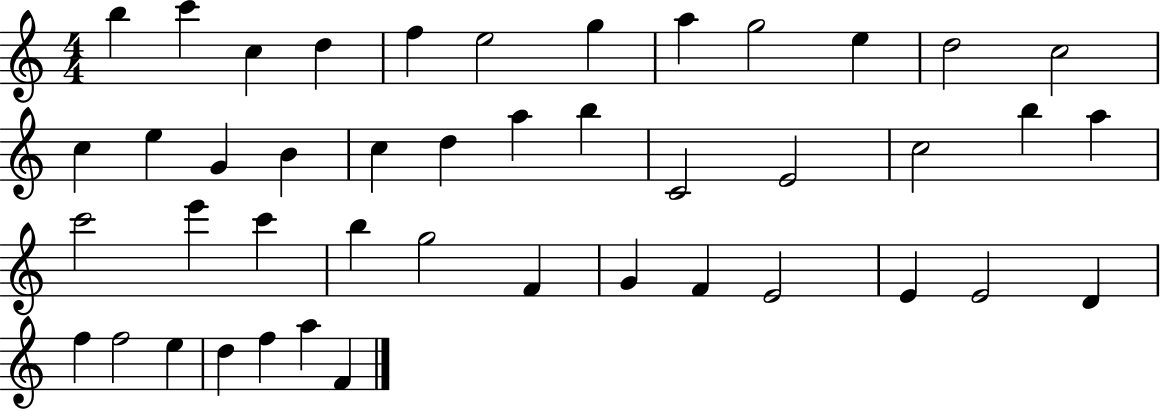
B5/q C6/q C5/q D5/q F5/q E5/h G5/q A5/q G5/h E5/q D5/h C5/h C5/q E5/q G4/q B4/q C5/q D5/q A5/q B5/q C4/h E4/h C5/h B5/q A5/q C6/h E6/q C6/q B5/q G5/h F4/q G4/q F4/q E4/h E4/q E4/h D4/q F5/q F5/h E5/q D5/q F5/q A5/q F4/q